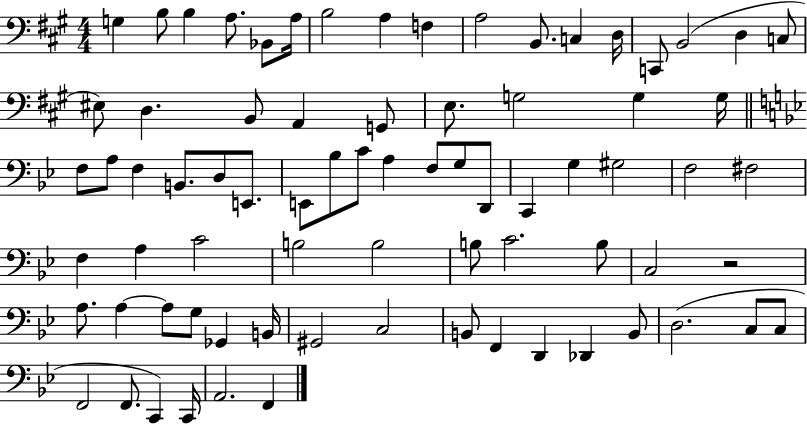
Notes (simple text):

G3/q B3/e B3/q A3/e. Bb2/e A3/s B3/h A3/q F3/q A3/h B2/e. C3/q D3/s C2/e B2/h D3/q C3/e E#3/e D3/q. B2/e A2/q G2/e E3/e. G3/h G3/q G3/s F3/e A3/e F3/q B2/e. D3/e E2/e. E2/e Bb3/e C4/e A3/q F3/e G3/e D2/e C2/q G3/q G#3/h F3/h F#3/h F3/q A3/q C4/h B3/h B3/h B3/e C4/h. B3/e C3/h R/h A3/e. A3/q A3/e G3/e Gb2/q B2/s G#2/h C3/h B2/e F2/q D2/q Db2/q B2/e D3/h. C3/e C3/e F2/h F2/e. C2/q C2/s A2/h. F2/q